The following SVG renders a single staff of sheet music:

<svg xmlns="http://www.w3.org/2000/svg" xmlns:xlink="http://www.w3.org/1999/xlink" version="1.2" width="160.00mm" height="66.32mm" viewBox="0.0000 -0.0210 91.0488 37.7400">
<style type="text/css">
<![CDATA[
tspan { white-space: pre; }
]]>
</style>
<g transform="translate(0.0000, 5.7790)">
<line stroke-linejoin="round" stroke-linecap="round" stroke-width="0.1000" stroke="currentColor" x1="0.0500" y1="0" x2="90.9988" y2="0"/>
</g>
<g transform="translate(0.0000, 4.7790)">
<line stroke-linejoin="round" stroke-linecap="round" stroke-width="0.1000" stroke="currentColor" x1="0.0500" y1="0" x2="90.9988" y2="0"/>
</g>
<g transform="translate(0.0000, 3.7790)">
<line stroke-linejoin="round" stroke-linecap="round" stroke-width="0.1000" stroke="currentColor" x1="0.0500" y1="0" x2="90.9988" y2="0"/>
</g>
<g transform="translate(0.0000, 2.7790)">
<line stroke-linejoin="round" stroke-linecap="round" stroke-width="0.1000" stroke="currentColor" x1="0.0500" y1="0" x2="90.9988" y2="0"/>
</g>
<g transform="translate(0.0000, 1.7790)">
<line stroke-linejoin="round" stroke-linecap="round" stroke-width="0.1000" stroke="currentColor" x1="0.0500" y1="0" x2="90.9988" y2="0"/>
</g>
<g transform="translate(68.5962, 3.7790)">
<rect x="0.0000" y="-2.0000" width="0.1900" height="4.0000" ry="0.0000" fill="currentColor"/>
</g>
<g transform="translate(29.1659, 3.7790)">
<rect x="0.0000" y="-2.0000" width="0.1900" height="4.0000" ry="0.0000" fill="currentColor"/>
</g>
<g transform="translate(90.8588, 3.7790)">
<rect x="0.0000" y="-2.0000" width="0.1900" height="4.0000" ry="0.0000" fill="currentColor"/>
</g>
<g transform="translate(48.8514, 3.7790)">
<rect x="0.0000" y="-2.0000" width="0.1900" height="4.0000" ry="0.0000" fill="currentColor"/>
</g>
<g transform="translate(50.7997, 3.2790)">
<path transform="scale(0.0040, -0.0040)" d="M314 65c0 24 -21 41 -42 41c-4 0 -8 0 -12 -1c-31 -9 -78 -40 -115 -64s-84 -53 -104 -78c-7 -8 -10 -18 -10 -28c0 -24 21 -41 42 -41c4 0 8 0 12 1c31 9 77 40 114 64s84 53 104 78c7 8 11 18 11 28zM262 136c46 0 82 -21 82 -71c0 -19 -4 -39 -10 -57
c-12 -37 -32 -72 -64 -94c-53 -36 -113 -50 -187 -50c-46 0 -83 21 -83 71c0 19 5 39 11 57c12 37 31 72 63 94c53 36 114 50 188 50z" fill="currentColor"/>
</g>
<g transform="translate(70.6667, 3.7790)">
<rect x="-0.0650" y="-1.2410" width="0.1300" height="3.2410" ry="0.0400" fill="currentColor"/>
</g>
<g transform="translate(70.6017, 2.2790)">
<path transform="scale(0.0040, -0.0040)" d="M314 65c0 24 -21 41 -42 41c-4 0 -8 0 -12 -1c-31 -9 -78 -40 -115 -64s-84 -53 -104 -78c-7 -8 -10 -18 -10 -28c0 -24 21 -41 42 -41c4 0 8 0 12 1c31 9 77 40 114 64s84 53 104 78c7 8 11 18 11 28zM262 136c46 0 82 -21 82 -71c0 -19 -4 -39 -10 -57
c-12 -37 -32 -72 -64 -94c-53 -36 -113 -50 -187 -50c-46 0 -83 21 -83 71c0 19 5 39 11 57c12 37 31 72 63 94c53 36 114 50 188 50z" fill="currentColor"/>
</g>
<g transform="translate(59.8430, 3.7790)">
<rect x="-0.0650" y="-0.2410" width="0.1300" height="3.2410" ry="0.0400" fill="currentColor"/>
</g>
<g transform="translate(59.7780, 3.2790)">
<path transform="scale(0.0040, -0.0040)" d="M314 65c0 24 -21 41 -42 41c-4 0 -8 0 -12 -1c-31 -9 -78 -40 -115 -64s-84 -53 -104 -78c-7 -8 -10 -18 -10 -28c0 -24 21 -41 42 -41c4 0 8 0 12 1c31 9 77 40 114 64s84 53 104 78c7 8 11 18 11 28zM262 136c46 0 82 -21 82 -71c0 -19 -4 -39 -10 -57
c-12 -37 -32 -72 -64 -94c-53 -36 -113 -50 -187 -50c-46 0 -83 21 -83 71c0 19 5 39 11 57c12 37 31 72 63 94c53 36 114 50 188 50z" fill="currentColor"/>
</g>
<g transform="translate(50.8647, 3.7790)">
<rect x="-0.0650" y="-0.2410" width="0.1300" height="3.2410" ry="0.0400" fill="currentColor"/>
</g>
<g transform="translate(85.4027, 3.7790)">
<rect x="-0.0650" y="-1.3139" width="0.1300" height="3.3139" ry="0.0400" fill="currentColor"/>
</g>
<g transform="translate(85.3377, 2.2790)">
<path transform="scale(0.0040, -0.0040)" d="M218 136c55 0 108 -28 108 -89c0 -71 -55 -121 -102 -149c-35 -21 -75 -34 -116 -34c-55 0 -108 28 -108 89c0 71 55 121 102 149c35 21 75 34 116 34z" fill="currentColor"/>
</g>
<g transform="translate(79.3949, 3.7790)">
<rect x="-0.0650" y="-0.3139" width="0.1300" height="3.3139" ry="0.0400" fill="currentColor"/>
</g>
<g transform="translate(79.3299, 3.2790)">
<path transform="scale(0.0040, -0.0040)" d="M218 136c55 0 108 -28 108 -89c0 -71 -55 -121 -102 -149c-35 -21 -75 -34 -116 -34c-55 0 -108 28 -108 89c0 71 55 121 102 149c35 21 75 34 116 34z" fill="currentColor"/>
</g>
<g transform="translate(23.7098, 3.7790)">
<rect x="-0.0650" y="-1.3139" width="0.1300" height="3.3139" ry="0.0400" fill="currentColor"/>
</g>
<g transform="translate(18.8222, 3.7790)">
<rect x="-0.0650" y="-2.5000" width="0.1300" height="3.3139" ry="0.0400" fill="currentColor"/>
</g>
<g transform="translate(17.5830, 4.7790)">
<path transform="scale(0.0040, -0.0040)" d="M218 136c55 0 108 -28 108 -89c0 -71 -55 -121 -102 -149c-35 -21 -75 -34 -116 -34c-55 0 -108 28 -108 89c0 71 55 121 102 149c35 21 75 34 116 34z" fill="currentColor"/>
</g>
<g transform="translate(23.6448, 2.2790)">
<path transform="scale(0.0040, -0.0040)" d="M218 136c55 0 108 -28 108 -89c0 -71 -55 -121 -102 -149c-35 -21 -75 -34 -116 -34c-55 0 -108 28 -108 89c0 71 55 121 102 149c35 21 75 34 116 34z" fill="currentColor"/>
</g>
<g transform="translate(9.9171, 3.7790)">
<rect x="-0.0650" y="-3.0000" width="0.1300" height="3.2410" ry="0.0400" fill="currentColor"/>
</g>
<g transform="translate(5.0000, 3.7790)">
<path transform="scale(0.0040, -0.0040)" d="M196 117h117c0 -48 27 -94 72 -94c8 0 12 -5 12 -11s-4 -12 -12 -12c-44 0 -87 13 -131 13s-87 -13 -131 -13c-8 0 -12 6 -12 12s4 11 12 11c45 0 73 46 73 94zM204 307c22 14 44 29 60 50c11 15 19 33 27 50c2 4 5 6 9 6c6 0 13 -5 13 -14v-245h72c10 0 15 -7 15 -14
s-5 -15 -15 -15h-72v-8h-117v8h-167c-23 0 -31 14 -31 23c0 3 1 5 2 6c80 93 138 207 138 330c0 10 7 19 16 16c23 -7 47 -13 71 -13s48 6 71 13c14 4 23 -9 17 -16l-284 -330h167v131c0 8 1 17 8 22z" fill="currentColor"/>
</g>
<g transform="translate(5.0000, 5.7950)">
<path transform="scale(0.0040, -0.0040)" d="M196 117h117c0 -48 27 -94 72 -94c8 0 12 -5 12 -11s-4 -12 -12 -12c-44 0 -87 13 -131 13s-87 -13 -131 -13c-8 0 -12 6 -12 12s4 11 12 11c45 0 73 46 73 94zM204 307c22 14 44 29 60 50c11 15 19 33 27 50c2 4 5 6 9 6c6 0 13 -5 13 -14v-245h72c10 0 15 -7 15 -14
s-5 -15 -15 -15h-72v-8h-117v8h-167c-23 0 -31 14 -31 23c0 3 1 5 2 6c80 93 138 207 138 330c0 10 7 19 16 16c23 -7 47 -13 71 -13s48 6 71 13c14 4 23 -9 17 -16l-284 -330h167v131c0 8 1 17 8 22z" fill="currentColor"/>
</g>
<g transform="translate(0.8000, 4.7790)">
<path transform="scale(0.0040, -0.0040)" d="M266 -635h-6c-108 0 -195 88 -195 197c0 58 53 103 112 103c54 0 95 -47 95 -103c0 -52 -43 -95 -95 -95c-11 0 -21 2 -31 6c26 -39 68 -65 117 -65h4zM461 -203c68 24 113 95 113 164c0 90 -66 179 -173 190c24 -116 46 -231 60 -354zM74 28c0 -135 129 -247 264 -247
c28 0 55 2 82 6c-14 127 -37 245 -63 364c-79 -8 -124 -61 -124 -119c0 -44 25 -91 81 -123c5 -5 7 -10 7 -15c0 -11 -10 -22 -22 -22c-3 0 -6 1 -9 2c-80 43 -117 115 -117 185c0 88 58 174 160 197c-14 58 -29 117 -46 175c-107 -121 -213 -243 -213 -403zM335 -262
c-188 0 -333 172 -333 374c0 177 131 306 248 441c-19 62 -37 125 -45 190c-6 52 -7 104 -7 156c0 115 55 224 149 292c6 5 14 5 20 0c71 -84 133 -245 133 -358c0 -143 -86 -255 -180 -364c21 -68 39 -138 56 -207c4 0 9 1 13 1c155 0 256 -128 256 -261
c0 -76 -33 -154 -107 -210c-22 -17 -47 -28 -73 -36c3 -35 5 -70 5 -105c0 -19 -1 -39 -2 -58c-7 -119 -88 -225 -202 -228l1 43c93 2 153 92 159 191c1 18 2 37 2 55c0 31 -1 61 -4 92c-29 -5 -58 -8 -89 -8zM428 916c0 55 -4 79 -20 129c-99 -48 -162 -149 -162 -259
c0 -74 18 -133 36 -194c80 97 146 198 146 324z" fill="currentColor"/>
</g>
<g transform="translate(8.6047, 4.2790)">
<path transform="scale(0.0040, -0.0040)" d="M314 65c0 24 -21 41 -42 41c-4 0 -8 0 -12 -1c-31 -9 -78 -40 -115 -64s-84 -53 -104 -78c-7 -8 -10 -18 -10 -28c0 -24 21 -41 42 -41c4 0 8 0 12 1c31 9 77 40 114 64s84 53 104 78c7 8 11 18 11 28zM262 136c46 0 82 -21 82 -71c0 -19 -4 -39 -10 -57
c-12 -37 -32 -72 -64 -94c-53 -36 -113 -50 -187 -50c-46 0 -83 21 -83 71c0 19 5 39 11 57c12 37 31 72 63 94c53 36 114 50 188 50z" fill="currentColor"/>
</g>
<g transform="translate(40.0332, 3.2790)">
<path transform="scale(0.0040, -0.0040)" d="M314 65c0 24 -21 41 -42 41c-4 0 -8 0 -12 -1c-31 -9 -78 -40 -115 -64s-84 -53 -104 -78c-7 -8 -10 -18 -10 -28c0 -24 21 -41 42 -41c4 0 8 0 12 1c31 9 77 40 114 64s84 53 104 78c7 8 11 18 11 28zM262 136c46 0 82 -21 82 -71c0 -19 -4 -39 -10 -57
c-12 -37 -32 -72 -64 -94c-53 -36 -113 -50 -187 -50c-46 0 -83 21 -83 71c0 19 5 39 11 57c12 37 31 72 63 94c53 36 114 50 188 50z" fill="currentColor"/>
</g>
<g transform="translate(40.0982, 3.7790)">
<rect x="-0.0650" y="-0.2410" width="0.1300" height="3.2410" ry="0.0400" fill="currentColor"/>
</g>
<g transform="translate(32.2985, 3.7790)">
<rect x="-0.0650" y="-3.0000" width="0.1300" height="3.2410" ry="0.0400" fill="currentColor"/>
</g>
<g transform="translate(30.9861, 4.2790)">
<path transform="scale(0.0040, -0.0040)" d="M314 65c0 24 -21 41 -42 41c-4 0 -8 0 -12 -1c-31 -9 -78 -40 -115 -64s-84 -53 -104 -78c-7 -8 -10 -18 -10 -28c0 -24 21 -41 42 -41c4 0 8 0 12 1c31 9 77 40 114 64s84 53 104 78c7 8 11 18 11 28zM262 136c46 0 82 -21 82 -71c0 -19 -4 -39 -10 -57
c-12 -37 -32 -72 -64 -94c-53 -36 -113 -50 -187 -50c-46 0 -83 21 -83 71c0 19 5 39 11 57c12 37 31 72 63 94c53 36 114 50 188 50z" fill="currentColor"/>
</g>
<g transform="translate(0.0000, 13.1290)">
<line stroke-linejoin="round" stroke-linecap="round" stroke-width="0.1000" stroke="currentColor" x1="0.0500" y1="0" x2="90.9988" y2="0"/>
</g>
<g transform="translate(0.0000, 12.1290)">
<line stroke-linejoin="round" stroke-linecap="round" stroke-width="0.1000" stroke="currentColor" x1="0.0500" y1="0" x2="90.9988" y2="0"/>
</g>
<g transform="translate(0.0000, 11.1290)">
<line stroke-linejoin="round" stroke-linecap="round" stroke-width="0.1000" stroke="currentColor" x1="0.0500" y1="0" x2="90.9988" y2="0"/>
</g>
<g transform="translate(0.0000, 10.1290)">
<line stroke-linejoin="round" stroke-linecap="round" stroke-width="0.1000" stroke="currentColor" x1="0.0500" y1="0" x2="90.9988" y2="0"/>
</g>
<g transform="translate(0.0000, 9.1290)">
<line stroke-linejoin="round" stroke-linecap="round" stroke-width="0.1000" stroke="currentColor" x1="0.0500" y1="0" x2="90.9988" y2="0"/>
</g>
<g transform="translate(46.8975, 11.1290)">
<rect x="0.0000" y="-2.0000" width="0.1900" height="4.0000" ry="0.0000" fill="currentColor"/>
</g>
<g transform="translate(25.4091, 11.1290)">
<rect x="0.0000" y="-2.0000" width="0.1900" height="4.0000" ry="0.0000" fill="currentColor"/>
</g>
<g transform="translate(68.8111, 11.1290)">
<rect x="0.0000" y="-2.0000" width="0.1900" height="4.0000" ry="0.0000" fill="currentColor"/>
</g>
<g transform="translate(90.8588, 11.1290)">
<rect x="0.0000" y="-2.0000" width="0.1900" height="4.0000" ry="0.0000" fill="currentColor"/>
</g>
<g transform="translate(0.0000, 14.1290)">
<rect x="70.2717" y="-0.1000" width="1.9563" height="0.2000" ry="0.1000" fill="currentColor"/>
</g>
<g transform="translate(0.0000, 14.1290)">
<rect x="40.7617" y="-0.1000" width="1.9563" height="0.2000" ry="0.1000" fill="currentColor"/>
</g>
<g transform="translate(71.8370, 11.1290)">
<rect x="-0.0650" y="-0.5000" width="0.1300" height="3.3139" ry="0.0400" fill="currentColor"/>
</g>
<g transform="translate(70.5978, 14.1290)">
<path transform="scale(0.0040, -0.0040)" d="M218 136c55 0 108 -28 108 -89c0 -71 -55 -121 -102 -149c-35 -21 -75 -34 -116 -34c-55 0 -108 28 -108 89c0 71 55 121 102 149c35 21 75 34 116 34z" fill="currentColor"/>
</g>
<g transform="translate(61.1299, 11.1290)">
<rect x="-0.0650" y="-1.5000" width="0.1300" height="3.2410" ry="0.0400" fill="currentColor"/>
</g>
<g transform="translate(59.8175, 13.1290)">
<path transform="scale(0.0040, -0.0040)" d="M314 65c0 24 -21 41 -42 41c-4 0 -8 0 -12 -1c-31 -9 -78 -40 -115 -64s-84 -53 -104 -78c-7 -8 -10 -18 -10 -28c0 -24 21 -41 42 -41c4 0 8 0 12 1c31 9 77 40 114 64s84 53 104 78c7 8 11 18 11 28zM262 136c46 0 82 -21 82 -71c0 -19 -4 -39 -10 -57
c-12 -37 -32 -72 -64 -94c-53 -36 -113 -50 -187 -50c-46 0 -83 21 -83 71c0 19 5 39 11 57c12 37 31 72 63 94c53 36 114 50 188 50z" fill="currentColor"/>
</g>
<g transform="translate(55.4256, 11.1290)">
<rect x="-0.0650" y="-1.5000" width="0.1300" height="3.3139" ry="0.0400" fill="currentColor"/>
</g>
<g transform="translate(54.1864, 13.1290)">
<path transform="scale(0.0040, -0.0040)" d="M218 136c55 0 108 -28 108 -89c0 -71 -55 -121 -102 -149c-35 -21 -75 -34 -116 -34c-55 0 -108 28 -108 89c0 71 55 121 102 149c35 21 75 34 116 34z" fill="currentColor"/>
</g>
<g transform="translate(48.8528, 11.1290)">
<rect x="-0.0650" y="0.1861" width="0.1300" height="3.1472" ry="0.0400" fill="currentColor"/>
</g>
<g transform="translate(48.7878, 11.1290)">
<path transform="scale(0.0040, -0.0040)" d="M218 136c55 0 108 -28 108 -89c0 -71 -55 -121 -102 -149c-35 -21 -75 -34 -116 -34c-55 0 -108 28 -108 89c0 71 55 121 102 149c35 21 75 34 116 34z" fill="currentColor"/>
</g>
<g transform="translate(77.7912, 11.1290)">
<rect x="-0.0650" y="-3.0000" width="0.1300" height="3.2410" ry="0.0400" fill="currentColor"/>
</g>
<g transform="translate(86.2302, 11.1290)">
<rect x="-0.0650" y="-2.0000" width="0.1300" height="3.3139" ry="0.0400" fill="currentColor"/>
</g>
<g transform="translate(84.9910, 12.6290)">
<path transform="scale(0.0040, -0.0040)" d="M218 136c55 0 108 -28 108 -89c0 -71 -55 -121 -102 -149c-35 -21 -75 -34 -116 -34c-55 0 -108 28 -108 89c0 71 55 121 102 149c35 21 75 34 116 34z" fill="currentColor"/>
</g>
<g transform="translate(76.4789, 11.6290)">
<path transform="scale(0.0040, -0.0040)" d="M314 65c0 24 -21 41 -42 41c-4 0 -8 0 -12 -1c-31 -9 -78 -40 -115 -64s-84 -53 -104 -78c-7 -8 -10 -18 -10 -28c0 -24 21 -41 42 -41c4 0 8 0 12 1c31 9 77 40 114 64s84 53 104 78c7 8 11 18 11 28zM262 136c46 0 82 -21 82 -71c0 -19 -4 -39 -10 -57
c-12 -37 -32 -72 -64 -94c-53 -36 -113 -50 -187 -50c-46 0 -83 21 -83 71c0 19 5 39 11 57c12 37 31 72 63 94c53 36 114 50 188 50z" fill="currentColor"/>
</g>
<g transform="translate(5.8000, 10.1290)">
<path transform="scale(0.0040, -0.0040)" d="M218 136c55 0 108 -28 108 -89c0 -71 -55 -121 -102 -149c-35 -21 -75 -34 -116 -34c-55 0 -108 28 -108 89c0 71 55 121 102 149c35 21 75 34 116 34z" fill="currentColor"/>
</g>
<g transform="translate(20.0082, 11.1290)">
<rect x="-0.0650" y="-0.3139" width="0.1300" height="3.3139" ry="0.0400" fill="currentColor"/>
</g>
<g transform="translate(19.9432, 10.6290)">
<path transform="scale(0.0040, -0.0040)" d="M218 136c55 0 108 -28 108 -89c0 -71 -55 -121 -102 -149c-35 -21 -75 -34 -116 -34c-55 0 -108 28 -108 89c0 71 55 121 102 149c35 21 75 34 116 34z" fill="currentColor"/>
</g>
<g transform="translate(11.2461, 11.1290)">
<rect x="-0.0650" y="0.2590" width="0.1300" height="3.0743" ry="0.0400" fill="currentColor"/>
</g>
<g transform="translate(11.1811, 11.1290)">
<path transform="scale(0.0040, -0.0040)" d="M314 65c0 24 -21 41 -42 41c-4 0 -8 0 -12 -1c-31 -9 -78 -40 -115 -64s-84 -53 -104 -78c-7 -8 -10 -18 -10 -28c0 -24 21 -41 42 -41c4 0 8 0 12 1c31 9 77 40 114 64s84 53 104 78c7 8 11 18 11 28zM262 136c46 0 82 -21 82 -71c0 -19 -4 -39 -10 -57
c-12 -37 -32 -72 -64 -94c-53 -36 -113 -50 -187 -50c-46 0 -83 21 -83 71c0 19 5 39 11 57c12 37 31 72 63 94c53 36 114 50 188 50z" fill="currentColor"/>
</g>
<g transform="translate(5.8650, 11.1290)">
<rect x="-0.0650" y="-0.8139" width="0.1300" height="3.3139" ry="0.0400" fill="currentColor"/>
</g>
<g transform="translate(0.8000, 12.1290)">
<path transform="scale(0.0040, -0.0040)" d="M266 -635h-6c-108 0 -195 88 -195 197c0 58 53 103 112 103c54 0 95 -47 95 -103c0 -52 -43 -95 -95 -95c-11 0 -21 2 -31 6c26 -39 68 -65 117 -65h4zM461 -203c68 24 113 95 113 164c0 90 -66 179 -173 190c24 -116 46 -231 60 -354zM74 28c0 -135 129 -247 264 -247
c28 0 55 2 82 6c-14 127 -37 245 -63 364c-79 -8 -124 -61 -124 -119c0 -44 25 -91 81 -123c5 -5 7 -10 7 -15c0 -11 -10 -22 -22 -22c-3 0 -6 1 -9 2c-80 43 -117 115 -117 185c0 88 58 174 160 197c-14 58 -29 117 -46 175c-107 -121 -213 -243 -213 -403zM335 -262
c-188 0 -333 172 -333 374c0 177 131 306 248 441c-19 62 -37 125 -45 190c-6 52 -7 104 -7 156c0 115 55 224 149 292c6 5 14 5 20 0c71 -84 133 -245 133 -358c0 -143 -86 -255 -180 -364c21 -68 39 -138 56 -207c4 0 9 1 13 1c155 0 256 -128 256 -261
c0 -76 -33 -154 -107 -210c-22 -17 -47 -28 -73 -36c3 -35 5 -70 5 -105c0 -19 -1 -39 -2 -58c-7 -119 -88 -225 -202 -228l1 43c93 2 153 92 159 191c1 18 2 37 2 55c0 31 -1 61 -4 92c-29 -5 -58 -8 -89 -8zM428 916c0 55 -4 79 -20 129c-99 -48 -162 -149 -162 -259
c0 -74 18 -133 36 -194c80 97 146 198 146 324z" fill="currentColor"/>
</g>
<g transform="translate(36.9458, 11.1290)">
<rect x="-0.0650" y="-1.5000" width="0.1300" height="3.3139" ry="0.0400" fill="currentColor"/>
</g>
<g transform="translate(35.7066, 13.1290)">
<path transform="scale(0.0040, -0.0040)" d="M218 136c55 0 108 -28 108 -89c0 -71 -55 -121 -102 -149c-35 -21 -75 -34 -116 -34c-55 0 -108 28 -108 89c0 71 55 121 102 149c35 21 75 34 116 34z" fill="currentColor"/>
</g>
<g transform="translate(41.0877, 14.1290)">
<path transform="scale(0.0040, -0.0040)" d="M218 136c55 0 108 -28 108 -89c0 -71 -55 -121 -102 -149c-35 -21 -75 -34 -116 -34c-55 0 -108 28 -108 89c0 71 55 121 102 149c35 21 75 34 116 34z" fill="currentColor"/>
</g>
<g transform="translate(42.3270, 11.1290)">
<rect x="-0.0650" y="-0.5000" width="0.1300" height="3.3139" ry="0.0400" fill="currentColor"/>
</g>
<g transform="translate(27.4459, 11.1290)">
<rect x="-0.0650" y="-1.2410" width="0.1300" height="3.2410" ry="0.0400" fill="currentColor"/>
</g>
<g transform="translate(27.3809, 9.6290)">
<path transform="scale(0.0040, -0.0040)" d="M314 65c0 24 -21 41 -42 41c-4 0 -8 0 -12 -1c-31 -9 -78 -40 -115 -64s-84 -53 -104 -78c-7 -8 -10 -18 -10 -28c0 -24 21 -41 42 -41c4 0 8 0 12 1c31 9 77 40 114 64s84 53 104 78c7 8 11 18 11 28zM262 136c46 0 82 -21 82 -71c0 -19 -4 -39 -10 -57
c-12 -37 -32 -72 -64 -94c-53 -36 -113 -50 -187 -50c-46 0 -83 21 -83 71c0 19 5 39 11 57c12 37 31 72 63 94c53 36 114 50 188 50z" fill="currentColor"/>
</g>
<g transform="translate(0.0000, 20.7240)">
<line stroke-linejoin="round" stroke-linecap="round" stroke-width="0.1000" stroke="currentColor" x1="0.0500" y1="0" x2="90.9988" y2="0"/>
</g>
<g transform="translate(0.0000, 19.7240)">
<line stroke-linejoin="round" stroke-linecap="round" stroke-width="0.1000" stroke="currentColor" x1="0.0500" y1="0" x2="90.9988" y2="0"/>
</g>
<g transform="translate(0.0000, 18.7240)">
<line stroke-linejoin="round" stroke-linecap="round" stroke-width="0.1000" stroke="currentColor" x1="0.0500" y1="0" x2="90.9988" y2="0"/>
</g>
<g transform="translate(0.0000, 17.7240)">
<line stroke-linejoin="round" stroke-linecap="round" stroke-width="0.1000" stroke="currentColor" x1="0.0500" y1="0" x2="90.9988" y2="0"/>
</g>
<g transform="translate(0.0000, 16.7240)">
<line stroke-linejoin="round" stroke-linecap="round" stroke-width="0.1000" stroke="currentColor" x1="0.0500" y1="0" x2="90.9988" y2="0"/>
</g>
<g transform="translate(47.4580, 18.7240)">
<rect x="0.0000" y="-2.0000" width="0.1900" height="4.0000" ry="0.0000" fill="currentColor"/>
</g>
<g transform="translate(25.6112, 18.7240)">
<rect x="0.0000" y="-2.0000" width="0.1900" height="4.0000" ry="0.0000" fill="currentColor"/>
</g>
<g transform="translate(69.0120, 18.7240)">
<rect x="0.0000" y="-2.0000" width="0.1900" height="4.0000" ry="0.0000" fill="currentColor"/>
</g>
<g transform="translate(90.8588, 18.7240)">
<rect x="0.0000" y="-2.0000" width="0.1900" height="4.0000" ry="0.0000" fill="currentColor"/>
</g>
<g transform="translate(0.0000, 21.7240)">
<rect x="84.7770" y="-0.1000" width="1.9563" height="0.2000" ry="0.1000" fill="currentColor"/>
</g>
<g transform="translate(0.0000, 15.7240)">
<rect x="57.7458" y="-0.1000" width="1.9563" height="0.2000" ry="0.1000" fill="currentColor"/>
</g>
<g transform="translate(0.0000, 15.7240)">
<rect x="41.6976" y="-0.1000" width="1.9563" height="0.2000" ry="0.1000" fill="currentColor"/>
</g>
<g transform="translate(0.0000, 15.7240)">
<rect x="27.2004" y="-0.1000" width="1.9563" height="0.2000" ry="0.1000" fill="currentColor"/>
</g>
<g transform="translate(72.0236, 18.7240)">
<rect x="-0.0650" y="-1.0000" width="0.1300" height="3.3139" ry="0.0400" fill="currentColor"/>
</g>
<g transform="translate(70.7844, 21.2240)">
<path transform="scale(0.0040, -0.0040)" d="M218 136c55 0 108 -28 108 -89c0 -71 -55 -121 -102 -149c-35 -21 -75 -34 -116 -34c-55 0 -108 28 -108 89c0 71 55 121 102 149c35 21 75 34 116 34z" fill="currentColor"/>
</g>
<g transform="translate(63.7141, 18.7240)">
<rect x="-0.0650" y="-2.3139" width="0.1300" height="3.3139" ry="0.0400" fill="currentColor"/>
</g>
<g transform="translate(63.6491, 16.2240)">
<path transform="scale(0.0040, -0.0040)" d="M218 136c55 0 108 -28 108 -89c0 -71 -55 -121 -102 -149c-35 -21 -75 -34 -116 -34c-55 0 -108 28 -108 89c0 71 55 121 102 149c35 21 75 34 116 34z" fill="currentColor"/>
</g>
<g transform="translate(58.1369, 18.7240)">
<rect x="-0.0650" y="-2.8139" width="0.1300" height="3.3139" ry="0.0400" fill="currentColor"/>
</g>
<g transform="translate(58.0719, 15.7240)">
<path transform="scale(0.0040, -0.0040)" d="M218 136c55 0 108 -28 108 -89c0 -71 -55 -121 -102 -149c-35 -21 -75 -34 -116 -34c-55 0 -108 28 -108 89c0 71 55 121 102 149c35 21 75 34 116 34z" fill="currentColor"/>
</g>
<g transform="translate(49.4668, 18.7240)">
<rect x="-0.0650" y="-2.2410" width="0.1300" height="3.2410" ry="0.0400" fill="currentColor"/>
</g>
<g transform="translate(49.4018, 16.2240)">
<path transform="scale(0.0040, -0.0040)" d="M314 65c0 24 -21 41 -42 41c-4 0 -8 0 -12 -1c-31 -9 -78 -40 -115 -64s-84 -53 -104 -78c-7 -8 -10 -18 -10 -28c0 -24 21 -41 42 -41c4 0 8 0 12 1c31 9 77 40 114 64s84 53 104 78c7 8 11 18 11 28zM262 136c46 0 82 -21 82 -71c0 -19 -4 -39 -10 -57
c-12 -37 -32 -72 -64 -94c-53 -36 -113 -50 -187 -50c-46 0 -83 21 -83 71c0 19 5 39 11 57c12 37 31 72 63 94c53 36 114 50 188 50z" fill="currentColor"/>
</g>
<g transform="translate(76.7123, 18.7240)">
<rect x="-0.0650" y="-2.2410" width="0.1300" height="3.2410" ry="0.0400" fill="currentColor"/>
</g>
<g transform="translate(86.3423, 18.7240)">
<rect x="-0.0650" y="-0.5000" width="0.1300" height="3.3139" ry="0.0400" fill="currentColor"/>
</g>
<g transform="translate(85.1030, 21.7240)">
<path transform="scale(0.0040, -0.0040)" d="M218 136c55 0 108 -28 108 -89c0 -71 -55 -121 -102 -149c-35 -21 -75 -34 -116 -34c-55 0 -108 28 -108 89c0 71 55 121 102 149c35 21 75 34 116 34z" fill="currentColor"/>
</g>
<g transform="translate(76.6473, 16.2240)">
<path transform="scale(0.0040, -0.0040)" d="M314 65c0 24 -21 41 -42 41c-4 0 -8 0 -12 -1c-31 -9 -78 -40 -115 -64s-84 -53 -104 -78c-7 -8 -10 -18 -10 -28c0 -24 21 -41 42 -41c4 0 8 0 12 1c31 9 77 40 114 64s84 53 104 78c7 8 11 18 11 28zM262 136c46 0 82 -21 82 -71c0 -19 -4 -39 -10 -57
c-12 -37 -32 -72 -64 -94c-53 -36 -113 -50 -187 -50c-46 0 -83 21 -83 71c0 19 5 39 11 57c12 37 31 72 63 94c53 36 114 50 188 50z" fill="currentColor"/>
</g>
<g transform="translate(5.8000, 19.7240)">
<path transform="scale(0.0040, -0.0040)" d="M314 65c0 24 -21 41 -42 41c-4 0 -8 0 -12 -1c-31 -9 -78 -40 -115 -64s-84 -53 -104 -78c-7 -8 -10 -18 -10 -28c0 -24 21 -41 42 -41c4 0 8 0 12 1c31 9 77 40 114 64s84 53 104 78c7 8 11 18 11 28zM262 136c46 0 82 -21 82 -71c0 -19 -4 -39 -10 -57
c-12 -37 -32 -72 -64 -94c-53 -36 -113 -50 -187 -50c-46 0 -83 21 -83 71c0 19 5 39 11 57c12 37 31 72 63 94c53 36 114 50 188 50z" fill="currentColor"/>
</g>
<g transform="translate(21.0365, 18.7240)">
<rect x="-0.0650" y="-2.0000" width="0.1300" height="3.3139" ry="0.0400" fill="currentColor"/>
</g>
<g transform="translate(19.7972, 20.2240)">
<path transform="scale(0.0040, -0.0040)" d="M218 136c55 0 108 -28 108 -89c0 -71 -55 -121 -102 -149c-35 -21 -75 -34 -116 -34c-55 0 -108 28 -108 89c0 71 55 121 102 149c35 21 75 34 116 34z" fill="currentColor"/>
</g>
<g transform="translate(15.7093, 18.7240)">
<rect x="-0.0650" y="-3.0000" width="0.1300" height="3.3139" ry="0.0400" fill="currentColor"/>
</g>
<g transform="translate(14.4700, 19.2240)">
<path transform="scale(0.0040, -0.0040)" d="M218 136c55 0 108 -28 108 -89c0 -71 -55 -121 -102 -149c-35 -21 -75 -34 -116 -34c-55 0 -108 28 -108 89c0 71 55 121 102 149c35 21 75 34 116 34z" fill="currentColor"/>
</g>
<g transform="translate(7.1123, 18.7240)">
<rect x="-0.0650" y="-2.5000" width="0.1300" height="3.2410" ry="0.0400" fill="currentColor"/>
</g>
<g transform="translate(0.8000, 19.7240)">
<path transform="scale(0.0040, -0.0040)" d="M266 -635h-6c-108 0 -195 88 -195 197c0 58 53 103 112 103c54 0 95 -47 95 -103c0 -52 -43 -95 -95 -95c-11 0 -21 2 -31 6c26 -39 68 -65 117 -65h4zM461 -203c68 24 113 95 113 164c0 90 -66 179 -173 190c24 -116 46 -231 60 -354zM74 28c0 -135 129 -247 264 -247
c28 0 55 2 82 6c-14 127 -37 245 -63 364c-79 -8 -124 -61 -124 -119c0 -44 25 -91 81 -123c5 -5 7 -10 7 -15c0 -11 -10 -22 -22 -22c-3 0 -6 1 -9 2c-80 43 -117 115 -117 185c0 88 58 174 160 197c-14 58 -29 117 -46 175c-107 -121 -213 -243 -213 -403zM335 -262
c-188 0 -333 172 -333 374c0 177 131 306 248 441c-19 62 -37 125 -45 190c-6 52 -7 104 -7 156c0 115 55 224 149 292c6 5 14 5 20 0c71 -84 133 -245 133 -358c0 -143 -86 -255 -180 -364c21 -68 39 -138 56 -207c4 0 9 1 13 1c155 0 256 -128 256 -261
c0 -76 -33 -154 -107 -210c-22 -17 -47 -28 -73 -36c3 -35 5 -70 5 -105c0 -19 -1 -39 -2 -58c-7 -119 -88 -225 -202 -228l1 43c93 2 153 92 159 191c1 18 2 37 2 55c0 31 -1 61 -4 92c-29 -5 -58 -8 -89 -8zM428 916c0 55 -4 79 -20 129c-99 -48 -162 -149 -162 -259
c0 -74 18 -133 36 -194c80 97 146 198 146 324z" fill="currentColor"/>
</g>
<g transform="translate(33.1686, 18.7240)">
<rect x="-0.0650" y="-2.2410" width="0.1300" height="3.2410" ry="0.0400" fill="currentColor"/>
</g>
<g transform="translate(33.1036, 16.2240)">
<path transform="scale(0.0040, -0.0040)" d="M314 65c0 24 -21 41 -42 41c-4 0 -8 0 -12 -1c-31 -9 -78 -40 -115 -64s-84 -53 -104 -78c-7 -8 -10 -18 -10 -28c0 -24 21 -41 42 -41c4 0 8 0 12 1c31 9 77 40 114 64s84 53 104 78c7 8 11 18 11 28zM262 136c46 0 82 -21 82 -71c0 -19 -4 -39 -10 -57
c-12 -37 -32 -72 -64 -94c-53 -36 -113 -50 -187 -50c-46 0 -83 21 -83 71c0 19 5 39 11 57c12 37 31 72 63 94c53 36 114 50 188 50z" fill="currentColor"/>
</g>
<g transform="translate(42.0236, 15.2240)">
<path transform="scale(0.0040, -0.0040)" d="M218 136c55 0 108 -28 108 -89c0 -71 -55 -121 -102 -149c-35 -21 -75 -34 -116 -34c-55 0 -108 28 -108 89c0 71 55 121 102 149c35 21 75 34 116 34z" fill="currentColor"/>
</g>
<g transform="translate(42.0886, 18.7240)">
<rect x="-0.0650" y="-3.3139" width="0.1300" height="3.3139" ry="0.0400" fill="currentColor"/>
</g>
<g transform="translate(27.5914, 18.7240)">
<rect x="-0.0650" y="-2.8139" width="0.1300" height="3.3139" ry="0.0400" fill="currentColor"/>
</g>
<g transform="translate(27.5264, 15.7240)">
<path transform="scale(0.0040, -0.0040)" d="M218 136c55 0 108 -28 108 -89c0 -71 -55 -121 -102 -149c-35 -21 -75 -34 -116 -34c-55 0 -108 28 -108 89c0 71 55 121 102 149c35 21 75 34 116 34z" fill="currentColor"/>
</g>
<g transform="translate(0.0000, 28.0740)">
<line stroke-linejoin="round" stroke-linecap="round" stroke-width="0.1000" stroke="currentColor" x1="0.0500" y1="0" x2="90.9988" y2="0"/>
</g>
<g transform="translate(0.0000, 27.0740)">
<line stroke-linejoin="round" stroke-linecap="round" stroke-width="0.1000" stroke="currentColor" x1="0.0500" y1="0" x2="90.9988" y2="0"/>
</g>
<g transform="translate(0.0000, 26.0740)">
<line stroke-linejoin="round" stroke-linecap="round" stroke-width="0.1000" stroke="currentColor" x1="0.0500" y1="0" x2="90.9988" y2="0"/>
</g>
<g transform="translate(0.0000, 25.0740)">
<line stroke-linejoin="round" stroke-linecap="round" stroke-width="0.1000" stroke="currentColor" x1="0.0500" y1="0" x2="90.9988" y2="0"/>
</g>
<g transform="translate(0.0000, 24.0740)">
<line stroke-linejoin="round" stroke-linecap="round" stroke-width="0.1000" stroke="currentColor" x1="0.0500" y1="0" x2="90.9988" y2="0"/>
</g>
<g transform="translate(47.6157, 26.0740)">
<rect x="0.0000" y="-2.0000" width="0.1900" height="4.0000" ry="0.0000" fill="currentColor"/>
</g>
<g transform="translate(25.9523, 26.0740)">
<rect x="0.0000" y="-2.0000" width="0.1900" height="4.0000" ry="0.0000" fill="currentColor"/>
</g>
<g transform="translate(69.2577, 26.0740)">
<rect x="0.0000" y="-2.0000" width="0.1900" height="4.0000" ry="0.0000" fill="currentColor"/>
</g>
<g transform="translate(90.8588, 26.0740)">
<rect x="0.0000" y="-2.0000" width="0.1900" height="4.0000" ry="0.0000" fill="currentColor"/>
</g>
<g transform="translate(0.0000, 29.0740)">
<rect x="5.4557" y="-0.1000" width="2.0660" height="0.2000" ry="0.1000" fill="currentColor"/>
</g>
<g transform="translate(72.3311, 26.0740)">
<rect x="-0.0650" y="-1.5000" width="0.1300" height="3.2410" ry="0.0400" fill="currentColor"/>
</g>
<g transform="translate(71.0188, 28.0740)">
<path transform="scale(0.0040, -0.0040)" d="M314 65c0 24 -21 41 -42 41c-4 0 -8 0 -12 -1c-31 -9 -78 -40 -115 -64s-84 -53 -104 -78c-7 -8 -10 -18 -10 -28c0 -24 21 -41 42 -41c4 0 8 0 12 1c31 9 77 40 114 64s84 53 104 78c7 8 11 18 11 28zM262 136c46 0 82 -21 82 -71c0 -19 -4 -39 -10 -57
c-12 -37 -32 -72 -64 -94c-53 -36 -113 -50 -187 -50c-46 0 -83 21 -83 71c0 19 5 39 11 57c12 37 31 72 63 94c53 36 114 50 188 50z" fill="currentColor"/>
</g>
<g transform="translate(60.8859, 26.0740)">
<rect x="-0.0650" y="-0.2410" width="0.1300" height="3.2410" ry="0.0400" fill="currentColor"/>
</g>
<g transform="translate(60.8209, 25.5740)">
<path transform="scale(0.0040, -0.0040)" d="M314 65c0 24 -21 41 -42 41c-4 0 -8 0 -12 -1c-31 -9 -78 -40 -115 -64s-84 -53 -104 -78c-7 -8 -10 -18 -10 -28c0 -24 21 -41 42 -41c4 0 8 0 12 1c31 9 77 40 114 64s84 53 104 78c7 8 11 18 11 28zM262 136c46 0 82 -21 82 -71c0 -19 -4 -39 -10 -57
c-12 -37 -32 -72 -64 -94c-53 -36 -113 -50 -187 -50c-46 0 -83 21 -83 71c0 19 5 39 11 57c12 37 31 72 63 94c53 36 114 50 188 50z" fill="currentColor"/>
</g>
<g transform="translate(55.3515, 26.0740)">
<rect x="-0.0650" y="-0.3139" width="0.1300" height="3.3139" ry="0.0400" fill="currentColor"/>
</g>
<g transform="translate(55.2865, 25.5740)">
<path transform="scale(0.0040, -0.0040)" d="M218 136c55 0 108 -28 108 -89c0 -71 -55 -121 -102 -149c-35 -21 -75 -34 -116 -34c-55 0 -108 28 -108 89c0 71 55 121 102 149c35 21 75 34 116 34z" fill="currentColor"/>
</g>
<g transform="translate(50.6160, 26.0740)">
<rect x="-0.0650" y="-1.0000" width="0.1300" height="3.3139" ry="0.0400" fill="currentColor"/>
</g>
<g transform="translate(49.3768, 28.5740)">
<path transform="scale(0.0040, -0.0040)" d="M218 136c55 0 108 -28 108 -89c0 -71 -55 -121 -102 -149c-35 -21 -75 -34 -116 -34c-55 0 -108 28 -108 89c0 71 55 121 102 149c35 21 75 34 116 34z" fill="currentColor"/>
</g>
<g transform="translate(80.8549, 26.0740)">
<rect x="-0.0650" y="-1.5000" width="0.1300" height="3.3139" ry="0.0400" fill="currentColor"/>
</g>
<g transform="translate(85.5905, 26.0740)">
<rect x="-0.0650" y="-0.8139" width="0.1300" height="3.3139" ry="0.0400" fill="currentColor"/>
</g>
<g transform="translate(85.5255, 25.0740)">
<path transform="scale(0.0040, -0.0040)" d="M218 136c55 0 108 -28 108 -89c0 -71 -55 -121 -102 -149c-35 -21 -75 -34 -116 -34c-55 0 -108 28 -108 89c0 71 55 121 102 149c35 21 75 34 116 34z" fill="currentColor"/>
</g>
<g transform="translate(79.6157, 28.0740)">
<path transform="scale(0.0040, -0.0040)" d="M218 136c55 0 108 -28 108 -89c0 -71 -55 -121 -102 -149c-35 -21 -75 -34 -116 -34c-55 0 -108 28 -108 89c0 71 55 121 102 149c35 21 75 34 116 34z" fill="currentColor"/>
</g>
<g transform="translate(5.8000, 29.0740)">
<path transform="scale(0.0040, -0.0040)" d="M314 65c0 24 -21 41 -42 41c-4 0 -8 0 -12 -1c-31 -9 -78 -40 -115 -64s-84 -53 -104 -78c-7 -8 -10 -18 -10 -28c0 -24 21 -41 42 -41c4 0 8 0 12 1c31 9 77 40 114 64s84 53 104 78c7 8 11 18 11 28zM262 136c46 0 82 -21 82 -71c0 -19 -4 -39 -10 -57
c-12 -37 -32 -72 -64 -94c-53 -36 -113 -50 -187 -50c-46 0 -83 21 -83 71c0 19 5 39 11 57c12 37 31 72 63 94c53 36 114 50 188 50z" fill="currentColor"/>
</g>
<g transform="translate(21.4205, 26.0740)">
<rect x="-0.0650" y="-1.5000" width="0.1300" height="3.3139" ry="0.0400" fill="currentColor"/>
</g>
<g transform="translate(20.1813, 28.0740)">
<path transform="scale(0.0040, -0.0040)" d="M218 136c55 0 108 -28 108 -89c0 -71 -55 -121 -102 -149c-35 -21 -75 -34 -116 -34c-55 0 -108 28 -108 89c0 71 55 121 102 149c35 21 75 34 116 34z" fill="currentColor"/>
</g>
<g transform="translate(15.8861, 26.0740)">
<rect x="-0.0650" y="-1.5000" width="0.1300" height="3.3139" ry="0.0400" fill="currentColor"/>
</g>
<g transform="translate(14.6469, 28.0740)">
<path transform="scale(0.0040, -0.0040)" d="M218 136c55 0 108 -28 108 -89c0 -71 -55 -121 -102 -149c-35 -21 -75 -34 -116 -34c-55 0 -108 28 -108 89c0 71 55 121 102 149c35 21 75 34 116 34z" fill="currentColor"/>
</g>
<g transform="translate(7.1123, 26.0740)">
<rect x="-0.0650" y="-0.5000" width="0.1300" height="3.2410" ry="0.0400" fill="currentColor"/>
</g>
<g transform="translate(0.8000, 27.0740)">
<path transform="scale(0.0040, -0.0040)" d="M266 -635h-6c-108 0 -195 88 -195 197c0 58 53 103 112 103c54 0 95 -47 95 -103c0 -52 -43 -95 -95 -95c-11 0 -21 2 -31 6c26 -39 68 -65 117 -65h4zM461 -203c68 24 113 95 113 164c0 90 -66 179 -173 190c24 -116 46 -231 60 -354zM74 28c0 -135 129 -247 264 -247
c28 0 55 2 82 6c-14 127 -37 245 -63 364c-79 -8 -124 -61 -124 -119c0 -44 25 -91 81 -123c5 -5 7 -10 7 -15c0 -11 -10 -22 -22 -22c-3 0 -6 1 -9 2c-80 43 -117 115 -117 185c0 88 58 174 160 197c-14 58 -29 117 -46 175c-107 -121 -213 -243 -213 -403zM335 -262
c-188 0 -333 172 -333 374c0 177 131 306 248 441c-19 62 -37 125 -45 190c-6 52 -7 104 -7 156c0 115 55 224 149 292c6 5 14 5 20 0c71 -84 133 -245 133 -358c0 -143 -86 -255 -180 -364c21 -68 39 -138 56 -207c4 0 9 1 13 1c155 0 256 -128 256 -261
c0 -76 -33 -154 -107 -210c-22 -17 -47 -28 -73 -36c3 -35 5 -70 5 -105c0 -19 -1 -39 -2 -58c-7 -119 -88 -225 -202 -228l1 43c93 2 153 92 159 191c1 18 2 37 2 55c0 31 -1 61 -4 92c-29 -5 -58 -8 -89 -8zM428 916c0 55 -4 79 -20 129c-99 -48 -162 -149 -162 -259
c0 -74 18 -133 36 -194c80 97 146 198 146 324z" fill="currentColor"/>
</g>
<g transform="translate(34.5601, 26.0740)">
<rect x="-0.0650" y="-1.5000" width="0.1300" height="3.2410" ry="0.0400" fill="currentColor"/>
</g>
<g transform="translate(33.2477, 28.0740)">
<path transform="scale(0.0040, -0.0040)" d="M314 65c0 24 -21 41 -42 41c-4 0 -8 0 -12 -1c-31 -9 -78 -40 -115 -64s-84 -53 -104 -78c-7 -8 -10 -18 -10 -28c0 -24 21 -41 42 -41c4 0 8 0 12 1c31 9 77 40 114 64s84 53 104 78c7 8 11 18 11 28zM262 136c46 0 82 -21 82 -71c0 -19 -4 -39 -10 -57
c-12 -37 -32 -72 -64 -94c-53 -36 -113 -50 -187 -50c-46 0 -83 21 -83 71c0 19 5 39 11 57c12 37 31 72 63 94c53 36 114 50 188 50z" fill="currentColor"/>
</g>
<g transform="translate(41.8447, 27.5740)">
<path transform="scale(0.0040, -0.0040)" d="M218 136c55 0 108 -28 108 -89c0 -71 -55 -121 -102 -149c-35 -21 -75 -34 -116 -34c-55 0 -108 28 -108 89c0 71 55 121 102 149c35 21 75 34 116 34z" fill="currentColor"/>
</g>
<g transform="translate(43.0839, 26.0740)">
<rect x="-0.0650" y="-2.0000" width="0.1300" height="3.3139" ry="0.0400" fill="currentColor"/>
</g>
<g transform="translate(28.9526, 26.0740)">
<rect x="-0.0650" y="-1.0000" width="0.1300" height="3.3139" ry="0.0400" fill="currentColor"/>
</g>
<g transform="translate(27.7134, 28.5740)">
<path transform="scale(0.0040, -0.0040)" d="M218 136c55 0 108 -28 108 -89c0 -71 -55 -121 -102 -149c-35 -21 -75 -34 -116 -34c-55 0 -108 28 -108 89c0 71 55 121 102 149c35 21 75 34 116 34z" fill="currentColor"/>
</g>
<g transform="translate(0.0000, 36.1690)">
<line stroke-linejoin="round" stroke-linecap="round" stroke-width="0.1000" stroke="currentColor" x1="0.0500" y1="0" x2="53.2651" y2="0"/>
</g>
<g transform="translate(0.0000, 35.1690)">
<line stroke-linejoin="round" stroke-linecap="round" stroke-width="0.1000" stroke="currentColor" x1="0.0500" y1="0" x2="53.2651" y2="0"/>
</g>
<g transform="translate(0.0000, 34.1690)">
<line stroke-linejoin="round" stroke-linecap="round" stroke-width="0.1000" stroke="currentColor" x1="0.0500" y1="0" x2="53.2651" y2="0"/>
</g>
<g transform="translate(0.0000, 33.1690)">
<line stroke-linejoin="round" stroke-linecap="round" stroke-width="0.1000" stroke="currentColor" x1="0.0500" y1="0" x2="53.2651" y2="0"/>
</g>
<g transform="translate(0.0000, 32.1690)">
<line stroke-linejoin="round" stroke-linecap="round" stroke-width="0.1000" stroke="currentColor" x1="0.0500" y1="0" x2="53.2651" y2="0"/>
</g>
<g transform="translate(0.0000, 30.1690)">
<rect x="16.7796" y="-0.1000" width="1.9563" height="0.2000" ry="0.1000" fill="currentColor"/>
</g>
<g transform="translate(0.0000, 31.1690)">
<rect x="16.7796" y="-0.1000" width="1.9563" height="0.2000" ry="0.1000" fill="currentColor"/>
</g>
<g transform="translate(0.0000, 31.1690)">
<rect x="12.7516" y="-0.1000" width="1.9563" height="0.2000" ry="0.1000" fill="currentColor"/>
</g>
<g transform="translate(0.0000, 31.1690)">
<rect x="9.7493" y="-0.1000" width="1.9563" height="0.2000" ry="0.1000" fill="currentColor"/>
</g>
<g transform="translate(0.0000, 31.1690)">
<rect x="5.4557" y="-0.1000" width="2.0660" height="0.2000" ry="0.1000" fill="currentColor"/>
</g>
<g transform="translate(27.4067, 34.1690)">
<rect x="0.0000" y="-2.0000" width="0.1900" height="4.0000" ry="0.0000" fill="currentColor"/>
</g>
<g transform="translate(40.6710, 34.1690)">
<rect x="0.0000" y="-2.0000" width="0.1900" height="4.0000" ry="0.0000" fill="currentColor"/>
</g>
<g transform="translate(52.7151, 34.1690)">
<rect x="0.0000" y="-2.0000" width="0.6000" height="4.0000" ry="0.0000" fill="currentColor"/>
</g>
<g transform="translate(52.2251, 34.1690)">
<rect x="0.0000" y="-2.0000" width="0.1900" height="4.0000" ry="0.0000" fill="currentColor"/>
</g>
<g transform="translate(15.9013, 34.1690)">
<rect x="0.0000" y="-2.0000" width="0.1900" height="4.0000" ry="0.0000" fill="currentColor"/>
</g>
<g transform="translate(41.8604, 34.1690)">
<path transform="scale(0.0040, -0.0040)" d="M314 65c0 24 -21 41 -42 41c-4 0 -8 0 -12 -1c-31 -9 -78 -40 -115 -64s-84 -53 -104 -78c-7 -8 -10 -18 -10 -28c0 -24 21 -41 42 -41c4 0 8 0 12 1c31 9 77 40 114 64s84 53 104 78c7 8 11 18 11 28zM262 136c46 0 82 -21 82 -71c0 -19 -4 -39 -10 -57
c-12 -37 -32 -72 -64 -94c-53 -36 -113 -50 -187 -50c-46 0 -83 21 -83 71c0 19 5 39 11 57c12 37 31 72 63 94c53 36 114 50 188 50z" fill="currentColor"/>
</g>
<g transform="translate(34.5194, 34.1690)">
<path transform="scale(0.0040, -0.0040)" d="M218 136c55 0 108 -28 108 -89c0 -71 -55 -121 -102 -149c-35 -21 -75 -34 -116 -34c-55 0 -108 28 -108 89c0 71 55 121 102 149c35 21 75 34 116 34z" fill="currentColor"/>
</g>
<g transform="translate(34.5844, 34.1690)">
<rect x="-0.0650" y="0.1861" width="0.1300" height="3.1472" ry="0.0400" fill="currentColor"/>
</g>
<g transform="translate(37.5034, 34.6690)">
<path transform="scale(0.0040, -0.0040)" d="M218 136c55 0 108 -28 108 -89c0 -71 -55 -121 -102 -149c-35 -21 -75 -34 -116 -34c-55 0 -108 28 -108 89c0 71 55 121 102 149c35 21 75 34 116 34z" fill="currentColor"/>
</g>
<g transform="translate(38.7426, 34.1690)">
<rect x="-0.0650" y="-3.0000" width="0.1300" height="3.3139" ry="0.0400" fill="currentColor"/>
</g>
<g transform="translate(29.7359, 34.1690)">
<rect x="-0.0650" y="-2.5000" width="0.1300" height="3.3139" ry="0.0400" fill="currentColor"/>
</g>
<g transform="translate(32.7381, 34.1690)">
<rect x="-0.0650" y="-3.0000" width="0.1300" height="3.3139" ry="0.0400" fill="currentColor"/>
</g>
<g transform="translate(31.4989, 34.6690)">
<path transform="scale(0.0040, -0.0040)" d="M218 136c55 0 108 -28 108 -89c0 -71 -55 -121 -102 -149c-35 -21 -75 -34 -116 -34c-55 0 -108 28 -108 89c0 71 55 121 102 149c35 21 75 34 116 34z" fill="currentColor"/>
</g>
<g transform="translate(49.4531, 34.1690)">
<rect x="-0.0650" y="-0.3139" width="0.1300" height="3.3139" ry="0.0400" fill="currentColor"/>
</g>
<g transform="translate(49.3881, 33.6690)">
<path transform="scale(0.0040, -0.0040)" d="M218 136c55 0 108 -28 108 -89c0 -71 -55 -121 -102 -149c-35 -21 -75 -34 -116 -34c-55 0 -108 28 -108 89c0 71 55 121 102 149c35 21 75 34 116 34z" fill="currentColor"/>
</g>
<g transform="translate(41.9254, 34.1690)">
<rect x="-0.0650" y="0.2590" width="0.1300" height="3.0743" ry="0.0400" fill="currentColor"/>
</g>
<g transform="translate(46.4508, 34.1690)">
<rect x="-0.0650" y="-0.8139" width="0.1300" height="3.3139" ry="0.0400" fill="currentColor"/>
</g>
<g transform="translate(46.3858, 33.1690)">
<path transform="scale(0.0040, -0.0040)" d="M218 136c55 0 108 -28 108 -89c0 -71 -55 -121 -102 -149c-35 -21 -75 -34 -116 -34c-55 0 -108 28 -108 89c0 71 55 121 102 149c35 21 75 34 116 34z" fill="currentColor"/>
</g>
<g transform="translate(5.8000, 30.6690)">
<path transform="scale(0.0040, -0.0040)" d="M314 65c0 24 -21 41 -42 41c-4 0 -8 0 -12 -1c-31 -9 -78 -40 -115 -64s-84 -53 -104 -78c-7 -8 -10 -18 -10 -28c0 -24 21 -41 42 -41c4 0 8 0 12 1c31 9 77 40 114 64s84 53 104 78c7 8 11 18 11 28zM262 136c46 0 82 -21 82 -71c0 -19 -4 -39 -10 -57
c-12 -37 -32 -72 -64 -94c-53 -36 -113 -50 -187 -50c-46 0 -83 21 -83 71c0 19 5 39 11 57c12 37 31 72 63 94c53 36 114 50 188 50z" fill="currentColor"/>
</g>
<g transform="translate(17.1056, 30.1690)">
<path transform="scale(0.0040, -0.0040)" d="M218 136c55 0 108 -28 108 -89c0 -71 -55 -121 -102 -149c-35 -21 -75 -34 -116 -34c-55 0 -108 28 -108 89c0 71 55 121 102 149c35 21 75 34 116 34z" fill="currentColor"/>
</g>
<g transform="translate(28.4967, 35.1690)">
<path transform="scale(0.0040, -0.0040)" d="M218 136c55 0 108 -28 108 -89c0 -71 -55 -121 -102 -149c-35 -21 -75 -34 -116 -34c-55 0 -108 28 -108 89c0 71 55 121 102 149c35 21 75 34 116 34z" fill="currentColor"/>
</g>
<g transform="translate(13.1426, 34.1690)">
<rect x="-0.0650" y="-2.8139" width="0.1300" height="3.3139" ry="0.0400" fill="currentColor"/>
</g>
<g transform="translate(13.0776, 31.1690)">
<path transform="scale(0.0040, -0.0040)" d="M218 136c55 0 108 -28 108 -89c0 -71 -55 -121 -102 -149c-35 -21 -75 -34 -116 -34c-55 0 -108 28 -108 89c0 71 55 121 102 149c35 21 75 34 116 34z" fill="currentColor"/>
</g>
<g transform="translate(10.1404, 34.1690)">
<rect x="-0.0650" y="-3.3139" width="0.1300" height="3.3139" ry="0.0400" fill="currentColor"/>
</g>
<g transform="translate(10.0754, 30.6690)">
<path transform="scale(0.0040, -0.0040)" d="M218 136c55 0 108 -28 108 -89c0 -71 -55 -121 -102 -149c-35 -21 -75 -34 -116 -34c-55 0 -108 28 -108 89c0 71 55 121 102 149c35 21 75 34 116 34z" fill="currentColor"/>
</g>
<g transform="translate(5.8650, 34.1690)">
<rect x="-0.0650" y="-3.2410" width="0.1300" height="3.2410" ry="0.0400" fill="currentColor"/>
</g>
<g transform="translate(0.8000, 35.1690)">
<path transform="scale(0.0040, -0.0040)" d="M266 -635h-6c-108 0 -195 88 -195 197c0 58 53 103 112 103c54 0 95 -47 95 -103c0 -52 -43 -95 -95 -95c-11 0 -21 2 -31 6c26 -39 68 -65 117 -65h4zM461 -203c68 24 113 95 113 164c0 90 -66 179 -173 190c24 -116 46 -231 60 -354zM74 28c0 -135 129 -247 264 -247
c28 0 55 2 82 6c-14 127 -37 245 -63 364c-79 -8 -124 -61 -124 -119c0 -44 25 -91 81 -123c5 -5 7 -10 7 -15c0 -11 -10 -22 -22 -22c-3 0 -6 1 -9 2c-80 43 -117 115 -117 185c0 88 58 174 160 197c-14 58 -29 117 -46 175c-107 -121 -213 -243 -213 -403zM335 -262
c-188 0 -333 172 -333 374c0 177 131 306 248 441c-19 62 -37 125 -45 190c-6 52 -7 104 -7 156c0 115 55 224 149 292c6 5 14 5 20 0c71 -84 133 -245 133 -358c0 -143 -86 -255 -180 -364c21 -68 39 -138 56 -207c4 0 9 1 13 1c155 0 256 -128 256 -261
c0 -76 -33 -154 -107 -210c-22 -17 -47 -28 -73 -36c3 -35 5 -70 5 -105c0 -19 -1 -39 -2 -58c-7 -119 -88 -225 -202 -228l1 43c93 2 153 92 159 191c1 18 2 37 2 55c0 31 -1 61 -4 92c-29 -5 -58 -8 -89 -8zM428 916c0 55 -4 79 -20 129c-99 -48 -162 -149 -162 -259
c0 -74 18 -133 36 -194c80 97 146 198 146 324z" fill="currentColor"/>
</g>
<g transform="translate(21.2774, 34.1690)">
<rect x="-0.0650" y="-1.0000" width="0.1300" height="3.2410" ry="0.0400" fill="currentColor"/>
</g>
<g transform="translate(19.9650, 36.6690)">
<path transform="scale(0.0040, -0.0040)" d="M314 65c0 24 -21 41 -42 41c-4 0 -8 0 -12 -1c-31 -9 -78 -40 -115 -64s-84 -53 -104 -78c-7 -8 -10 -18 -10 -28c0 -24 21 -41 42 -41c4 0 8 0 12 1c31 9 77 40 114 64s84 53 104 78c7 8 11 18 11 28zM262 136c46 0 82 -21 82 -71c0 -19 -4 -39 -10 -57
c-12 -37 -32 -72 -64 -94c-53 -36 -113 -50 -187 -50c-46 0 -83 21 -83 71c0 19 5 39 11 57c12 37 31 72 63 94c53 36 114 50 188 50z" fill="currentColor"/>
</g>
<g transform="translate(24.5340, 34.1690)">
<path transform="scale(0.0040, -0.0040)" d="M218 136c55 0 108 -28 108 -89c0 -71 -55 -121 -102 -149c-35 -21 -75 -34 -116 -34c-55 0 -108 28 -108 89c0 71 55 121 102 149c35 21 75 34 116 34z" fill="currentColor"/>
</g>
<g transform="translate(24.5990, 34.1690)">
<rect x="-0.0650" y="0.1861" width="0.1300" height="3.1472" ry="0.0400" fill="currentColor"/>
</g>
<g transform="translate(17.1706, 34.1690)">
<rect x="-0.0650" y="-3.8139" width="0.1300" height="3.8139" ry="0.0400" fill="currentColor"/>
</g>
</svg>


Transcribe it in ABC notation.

X:1
T:
M:4/4
L:1/8
K:C
A4 G2 e2 | A4 c4 | c4 c4 | e4 c2 e2 |
d2 B4 c2 | e4 E2 C2 | B2 E2 E4 | C2 A4 F2 |
G4 A2 F2 | a2 g4 b2 | g4 a2 g2 | D2 g4 C2 |
C4 E2 E2 | D2 E4 F2 | D2 c2 c4 | E4 E2 d2 |
b4 b2 a2 | c'2 D4 B2 | G2 A2 B2 A2 | B4 d2 c2 |]